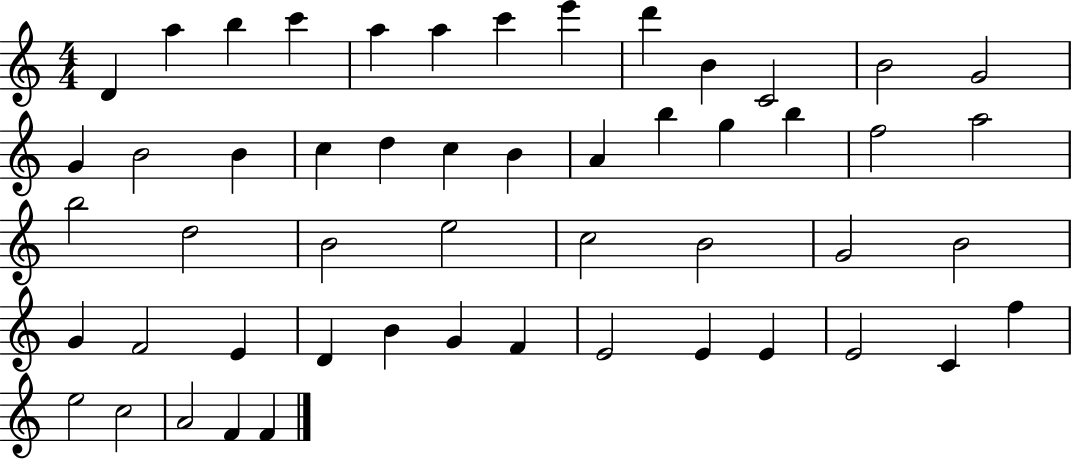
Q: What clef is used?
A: treble